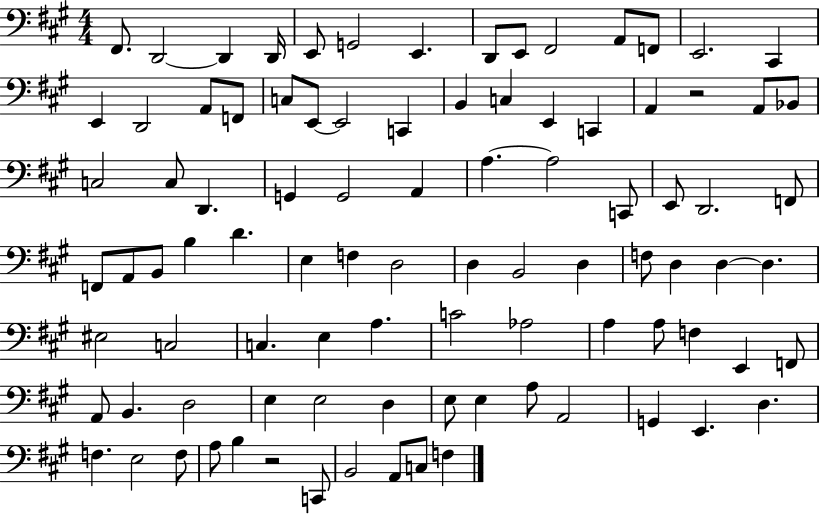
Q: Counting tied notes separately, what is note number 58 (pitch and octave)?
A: C3